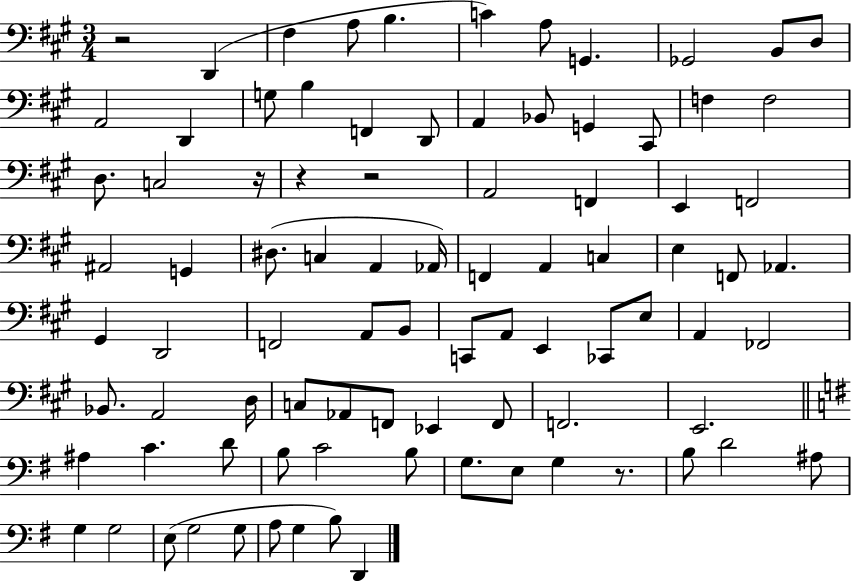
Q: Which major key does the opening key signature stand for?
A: A major